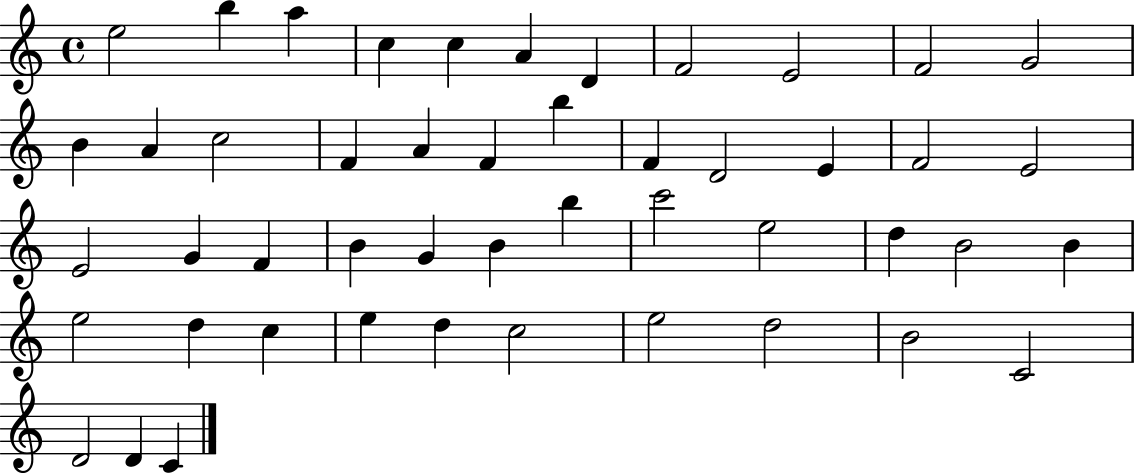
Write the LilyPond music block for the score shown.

{
  \clef treble
  \time 4/4
  \defaultTimeSignature
  \key c \major
  e''2 b''4 a''4 | c''4 c''4 a'4 d'4 | f'2 e'2 | f'2 g'2 | \break b'4 a'4 c''2 | f'4 a'4 f'4 b''4 | f'4 d'2 e'4 | f'2 e'2 | \break e'2 g'4 f'4 | b'4 g'4 b'4 b''4 | c'''2 e''2 | d''4 b'2 b'4 | \break e''2 d''4 c''4 | e''4 d''4 c''2 | e''2 d''2 | b'2 c'2 | \break d'2 d'4 c'4 | \bar "|."
}